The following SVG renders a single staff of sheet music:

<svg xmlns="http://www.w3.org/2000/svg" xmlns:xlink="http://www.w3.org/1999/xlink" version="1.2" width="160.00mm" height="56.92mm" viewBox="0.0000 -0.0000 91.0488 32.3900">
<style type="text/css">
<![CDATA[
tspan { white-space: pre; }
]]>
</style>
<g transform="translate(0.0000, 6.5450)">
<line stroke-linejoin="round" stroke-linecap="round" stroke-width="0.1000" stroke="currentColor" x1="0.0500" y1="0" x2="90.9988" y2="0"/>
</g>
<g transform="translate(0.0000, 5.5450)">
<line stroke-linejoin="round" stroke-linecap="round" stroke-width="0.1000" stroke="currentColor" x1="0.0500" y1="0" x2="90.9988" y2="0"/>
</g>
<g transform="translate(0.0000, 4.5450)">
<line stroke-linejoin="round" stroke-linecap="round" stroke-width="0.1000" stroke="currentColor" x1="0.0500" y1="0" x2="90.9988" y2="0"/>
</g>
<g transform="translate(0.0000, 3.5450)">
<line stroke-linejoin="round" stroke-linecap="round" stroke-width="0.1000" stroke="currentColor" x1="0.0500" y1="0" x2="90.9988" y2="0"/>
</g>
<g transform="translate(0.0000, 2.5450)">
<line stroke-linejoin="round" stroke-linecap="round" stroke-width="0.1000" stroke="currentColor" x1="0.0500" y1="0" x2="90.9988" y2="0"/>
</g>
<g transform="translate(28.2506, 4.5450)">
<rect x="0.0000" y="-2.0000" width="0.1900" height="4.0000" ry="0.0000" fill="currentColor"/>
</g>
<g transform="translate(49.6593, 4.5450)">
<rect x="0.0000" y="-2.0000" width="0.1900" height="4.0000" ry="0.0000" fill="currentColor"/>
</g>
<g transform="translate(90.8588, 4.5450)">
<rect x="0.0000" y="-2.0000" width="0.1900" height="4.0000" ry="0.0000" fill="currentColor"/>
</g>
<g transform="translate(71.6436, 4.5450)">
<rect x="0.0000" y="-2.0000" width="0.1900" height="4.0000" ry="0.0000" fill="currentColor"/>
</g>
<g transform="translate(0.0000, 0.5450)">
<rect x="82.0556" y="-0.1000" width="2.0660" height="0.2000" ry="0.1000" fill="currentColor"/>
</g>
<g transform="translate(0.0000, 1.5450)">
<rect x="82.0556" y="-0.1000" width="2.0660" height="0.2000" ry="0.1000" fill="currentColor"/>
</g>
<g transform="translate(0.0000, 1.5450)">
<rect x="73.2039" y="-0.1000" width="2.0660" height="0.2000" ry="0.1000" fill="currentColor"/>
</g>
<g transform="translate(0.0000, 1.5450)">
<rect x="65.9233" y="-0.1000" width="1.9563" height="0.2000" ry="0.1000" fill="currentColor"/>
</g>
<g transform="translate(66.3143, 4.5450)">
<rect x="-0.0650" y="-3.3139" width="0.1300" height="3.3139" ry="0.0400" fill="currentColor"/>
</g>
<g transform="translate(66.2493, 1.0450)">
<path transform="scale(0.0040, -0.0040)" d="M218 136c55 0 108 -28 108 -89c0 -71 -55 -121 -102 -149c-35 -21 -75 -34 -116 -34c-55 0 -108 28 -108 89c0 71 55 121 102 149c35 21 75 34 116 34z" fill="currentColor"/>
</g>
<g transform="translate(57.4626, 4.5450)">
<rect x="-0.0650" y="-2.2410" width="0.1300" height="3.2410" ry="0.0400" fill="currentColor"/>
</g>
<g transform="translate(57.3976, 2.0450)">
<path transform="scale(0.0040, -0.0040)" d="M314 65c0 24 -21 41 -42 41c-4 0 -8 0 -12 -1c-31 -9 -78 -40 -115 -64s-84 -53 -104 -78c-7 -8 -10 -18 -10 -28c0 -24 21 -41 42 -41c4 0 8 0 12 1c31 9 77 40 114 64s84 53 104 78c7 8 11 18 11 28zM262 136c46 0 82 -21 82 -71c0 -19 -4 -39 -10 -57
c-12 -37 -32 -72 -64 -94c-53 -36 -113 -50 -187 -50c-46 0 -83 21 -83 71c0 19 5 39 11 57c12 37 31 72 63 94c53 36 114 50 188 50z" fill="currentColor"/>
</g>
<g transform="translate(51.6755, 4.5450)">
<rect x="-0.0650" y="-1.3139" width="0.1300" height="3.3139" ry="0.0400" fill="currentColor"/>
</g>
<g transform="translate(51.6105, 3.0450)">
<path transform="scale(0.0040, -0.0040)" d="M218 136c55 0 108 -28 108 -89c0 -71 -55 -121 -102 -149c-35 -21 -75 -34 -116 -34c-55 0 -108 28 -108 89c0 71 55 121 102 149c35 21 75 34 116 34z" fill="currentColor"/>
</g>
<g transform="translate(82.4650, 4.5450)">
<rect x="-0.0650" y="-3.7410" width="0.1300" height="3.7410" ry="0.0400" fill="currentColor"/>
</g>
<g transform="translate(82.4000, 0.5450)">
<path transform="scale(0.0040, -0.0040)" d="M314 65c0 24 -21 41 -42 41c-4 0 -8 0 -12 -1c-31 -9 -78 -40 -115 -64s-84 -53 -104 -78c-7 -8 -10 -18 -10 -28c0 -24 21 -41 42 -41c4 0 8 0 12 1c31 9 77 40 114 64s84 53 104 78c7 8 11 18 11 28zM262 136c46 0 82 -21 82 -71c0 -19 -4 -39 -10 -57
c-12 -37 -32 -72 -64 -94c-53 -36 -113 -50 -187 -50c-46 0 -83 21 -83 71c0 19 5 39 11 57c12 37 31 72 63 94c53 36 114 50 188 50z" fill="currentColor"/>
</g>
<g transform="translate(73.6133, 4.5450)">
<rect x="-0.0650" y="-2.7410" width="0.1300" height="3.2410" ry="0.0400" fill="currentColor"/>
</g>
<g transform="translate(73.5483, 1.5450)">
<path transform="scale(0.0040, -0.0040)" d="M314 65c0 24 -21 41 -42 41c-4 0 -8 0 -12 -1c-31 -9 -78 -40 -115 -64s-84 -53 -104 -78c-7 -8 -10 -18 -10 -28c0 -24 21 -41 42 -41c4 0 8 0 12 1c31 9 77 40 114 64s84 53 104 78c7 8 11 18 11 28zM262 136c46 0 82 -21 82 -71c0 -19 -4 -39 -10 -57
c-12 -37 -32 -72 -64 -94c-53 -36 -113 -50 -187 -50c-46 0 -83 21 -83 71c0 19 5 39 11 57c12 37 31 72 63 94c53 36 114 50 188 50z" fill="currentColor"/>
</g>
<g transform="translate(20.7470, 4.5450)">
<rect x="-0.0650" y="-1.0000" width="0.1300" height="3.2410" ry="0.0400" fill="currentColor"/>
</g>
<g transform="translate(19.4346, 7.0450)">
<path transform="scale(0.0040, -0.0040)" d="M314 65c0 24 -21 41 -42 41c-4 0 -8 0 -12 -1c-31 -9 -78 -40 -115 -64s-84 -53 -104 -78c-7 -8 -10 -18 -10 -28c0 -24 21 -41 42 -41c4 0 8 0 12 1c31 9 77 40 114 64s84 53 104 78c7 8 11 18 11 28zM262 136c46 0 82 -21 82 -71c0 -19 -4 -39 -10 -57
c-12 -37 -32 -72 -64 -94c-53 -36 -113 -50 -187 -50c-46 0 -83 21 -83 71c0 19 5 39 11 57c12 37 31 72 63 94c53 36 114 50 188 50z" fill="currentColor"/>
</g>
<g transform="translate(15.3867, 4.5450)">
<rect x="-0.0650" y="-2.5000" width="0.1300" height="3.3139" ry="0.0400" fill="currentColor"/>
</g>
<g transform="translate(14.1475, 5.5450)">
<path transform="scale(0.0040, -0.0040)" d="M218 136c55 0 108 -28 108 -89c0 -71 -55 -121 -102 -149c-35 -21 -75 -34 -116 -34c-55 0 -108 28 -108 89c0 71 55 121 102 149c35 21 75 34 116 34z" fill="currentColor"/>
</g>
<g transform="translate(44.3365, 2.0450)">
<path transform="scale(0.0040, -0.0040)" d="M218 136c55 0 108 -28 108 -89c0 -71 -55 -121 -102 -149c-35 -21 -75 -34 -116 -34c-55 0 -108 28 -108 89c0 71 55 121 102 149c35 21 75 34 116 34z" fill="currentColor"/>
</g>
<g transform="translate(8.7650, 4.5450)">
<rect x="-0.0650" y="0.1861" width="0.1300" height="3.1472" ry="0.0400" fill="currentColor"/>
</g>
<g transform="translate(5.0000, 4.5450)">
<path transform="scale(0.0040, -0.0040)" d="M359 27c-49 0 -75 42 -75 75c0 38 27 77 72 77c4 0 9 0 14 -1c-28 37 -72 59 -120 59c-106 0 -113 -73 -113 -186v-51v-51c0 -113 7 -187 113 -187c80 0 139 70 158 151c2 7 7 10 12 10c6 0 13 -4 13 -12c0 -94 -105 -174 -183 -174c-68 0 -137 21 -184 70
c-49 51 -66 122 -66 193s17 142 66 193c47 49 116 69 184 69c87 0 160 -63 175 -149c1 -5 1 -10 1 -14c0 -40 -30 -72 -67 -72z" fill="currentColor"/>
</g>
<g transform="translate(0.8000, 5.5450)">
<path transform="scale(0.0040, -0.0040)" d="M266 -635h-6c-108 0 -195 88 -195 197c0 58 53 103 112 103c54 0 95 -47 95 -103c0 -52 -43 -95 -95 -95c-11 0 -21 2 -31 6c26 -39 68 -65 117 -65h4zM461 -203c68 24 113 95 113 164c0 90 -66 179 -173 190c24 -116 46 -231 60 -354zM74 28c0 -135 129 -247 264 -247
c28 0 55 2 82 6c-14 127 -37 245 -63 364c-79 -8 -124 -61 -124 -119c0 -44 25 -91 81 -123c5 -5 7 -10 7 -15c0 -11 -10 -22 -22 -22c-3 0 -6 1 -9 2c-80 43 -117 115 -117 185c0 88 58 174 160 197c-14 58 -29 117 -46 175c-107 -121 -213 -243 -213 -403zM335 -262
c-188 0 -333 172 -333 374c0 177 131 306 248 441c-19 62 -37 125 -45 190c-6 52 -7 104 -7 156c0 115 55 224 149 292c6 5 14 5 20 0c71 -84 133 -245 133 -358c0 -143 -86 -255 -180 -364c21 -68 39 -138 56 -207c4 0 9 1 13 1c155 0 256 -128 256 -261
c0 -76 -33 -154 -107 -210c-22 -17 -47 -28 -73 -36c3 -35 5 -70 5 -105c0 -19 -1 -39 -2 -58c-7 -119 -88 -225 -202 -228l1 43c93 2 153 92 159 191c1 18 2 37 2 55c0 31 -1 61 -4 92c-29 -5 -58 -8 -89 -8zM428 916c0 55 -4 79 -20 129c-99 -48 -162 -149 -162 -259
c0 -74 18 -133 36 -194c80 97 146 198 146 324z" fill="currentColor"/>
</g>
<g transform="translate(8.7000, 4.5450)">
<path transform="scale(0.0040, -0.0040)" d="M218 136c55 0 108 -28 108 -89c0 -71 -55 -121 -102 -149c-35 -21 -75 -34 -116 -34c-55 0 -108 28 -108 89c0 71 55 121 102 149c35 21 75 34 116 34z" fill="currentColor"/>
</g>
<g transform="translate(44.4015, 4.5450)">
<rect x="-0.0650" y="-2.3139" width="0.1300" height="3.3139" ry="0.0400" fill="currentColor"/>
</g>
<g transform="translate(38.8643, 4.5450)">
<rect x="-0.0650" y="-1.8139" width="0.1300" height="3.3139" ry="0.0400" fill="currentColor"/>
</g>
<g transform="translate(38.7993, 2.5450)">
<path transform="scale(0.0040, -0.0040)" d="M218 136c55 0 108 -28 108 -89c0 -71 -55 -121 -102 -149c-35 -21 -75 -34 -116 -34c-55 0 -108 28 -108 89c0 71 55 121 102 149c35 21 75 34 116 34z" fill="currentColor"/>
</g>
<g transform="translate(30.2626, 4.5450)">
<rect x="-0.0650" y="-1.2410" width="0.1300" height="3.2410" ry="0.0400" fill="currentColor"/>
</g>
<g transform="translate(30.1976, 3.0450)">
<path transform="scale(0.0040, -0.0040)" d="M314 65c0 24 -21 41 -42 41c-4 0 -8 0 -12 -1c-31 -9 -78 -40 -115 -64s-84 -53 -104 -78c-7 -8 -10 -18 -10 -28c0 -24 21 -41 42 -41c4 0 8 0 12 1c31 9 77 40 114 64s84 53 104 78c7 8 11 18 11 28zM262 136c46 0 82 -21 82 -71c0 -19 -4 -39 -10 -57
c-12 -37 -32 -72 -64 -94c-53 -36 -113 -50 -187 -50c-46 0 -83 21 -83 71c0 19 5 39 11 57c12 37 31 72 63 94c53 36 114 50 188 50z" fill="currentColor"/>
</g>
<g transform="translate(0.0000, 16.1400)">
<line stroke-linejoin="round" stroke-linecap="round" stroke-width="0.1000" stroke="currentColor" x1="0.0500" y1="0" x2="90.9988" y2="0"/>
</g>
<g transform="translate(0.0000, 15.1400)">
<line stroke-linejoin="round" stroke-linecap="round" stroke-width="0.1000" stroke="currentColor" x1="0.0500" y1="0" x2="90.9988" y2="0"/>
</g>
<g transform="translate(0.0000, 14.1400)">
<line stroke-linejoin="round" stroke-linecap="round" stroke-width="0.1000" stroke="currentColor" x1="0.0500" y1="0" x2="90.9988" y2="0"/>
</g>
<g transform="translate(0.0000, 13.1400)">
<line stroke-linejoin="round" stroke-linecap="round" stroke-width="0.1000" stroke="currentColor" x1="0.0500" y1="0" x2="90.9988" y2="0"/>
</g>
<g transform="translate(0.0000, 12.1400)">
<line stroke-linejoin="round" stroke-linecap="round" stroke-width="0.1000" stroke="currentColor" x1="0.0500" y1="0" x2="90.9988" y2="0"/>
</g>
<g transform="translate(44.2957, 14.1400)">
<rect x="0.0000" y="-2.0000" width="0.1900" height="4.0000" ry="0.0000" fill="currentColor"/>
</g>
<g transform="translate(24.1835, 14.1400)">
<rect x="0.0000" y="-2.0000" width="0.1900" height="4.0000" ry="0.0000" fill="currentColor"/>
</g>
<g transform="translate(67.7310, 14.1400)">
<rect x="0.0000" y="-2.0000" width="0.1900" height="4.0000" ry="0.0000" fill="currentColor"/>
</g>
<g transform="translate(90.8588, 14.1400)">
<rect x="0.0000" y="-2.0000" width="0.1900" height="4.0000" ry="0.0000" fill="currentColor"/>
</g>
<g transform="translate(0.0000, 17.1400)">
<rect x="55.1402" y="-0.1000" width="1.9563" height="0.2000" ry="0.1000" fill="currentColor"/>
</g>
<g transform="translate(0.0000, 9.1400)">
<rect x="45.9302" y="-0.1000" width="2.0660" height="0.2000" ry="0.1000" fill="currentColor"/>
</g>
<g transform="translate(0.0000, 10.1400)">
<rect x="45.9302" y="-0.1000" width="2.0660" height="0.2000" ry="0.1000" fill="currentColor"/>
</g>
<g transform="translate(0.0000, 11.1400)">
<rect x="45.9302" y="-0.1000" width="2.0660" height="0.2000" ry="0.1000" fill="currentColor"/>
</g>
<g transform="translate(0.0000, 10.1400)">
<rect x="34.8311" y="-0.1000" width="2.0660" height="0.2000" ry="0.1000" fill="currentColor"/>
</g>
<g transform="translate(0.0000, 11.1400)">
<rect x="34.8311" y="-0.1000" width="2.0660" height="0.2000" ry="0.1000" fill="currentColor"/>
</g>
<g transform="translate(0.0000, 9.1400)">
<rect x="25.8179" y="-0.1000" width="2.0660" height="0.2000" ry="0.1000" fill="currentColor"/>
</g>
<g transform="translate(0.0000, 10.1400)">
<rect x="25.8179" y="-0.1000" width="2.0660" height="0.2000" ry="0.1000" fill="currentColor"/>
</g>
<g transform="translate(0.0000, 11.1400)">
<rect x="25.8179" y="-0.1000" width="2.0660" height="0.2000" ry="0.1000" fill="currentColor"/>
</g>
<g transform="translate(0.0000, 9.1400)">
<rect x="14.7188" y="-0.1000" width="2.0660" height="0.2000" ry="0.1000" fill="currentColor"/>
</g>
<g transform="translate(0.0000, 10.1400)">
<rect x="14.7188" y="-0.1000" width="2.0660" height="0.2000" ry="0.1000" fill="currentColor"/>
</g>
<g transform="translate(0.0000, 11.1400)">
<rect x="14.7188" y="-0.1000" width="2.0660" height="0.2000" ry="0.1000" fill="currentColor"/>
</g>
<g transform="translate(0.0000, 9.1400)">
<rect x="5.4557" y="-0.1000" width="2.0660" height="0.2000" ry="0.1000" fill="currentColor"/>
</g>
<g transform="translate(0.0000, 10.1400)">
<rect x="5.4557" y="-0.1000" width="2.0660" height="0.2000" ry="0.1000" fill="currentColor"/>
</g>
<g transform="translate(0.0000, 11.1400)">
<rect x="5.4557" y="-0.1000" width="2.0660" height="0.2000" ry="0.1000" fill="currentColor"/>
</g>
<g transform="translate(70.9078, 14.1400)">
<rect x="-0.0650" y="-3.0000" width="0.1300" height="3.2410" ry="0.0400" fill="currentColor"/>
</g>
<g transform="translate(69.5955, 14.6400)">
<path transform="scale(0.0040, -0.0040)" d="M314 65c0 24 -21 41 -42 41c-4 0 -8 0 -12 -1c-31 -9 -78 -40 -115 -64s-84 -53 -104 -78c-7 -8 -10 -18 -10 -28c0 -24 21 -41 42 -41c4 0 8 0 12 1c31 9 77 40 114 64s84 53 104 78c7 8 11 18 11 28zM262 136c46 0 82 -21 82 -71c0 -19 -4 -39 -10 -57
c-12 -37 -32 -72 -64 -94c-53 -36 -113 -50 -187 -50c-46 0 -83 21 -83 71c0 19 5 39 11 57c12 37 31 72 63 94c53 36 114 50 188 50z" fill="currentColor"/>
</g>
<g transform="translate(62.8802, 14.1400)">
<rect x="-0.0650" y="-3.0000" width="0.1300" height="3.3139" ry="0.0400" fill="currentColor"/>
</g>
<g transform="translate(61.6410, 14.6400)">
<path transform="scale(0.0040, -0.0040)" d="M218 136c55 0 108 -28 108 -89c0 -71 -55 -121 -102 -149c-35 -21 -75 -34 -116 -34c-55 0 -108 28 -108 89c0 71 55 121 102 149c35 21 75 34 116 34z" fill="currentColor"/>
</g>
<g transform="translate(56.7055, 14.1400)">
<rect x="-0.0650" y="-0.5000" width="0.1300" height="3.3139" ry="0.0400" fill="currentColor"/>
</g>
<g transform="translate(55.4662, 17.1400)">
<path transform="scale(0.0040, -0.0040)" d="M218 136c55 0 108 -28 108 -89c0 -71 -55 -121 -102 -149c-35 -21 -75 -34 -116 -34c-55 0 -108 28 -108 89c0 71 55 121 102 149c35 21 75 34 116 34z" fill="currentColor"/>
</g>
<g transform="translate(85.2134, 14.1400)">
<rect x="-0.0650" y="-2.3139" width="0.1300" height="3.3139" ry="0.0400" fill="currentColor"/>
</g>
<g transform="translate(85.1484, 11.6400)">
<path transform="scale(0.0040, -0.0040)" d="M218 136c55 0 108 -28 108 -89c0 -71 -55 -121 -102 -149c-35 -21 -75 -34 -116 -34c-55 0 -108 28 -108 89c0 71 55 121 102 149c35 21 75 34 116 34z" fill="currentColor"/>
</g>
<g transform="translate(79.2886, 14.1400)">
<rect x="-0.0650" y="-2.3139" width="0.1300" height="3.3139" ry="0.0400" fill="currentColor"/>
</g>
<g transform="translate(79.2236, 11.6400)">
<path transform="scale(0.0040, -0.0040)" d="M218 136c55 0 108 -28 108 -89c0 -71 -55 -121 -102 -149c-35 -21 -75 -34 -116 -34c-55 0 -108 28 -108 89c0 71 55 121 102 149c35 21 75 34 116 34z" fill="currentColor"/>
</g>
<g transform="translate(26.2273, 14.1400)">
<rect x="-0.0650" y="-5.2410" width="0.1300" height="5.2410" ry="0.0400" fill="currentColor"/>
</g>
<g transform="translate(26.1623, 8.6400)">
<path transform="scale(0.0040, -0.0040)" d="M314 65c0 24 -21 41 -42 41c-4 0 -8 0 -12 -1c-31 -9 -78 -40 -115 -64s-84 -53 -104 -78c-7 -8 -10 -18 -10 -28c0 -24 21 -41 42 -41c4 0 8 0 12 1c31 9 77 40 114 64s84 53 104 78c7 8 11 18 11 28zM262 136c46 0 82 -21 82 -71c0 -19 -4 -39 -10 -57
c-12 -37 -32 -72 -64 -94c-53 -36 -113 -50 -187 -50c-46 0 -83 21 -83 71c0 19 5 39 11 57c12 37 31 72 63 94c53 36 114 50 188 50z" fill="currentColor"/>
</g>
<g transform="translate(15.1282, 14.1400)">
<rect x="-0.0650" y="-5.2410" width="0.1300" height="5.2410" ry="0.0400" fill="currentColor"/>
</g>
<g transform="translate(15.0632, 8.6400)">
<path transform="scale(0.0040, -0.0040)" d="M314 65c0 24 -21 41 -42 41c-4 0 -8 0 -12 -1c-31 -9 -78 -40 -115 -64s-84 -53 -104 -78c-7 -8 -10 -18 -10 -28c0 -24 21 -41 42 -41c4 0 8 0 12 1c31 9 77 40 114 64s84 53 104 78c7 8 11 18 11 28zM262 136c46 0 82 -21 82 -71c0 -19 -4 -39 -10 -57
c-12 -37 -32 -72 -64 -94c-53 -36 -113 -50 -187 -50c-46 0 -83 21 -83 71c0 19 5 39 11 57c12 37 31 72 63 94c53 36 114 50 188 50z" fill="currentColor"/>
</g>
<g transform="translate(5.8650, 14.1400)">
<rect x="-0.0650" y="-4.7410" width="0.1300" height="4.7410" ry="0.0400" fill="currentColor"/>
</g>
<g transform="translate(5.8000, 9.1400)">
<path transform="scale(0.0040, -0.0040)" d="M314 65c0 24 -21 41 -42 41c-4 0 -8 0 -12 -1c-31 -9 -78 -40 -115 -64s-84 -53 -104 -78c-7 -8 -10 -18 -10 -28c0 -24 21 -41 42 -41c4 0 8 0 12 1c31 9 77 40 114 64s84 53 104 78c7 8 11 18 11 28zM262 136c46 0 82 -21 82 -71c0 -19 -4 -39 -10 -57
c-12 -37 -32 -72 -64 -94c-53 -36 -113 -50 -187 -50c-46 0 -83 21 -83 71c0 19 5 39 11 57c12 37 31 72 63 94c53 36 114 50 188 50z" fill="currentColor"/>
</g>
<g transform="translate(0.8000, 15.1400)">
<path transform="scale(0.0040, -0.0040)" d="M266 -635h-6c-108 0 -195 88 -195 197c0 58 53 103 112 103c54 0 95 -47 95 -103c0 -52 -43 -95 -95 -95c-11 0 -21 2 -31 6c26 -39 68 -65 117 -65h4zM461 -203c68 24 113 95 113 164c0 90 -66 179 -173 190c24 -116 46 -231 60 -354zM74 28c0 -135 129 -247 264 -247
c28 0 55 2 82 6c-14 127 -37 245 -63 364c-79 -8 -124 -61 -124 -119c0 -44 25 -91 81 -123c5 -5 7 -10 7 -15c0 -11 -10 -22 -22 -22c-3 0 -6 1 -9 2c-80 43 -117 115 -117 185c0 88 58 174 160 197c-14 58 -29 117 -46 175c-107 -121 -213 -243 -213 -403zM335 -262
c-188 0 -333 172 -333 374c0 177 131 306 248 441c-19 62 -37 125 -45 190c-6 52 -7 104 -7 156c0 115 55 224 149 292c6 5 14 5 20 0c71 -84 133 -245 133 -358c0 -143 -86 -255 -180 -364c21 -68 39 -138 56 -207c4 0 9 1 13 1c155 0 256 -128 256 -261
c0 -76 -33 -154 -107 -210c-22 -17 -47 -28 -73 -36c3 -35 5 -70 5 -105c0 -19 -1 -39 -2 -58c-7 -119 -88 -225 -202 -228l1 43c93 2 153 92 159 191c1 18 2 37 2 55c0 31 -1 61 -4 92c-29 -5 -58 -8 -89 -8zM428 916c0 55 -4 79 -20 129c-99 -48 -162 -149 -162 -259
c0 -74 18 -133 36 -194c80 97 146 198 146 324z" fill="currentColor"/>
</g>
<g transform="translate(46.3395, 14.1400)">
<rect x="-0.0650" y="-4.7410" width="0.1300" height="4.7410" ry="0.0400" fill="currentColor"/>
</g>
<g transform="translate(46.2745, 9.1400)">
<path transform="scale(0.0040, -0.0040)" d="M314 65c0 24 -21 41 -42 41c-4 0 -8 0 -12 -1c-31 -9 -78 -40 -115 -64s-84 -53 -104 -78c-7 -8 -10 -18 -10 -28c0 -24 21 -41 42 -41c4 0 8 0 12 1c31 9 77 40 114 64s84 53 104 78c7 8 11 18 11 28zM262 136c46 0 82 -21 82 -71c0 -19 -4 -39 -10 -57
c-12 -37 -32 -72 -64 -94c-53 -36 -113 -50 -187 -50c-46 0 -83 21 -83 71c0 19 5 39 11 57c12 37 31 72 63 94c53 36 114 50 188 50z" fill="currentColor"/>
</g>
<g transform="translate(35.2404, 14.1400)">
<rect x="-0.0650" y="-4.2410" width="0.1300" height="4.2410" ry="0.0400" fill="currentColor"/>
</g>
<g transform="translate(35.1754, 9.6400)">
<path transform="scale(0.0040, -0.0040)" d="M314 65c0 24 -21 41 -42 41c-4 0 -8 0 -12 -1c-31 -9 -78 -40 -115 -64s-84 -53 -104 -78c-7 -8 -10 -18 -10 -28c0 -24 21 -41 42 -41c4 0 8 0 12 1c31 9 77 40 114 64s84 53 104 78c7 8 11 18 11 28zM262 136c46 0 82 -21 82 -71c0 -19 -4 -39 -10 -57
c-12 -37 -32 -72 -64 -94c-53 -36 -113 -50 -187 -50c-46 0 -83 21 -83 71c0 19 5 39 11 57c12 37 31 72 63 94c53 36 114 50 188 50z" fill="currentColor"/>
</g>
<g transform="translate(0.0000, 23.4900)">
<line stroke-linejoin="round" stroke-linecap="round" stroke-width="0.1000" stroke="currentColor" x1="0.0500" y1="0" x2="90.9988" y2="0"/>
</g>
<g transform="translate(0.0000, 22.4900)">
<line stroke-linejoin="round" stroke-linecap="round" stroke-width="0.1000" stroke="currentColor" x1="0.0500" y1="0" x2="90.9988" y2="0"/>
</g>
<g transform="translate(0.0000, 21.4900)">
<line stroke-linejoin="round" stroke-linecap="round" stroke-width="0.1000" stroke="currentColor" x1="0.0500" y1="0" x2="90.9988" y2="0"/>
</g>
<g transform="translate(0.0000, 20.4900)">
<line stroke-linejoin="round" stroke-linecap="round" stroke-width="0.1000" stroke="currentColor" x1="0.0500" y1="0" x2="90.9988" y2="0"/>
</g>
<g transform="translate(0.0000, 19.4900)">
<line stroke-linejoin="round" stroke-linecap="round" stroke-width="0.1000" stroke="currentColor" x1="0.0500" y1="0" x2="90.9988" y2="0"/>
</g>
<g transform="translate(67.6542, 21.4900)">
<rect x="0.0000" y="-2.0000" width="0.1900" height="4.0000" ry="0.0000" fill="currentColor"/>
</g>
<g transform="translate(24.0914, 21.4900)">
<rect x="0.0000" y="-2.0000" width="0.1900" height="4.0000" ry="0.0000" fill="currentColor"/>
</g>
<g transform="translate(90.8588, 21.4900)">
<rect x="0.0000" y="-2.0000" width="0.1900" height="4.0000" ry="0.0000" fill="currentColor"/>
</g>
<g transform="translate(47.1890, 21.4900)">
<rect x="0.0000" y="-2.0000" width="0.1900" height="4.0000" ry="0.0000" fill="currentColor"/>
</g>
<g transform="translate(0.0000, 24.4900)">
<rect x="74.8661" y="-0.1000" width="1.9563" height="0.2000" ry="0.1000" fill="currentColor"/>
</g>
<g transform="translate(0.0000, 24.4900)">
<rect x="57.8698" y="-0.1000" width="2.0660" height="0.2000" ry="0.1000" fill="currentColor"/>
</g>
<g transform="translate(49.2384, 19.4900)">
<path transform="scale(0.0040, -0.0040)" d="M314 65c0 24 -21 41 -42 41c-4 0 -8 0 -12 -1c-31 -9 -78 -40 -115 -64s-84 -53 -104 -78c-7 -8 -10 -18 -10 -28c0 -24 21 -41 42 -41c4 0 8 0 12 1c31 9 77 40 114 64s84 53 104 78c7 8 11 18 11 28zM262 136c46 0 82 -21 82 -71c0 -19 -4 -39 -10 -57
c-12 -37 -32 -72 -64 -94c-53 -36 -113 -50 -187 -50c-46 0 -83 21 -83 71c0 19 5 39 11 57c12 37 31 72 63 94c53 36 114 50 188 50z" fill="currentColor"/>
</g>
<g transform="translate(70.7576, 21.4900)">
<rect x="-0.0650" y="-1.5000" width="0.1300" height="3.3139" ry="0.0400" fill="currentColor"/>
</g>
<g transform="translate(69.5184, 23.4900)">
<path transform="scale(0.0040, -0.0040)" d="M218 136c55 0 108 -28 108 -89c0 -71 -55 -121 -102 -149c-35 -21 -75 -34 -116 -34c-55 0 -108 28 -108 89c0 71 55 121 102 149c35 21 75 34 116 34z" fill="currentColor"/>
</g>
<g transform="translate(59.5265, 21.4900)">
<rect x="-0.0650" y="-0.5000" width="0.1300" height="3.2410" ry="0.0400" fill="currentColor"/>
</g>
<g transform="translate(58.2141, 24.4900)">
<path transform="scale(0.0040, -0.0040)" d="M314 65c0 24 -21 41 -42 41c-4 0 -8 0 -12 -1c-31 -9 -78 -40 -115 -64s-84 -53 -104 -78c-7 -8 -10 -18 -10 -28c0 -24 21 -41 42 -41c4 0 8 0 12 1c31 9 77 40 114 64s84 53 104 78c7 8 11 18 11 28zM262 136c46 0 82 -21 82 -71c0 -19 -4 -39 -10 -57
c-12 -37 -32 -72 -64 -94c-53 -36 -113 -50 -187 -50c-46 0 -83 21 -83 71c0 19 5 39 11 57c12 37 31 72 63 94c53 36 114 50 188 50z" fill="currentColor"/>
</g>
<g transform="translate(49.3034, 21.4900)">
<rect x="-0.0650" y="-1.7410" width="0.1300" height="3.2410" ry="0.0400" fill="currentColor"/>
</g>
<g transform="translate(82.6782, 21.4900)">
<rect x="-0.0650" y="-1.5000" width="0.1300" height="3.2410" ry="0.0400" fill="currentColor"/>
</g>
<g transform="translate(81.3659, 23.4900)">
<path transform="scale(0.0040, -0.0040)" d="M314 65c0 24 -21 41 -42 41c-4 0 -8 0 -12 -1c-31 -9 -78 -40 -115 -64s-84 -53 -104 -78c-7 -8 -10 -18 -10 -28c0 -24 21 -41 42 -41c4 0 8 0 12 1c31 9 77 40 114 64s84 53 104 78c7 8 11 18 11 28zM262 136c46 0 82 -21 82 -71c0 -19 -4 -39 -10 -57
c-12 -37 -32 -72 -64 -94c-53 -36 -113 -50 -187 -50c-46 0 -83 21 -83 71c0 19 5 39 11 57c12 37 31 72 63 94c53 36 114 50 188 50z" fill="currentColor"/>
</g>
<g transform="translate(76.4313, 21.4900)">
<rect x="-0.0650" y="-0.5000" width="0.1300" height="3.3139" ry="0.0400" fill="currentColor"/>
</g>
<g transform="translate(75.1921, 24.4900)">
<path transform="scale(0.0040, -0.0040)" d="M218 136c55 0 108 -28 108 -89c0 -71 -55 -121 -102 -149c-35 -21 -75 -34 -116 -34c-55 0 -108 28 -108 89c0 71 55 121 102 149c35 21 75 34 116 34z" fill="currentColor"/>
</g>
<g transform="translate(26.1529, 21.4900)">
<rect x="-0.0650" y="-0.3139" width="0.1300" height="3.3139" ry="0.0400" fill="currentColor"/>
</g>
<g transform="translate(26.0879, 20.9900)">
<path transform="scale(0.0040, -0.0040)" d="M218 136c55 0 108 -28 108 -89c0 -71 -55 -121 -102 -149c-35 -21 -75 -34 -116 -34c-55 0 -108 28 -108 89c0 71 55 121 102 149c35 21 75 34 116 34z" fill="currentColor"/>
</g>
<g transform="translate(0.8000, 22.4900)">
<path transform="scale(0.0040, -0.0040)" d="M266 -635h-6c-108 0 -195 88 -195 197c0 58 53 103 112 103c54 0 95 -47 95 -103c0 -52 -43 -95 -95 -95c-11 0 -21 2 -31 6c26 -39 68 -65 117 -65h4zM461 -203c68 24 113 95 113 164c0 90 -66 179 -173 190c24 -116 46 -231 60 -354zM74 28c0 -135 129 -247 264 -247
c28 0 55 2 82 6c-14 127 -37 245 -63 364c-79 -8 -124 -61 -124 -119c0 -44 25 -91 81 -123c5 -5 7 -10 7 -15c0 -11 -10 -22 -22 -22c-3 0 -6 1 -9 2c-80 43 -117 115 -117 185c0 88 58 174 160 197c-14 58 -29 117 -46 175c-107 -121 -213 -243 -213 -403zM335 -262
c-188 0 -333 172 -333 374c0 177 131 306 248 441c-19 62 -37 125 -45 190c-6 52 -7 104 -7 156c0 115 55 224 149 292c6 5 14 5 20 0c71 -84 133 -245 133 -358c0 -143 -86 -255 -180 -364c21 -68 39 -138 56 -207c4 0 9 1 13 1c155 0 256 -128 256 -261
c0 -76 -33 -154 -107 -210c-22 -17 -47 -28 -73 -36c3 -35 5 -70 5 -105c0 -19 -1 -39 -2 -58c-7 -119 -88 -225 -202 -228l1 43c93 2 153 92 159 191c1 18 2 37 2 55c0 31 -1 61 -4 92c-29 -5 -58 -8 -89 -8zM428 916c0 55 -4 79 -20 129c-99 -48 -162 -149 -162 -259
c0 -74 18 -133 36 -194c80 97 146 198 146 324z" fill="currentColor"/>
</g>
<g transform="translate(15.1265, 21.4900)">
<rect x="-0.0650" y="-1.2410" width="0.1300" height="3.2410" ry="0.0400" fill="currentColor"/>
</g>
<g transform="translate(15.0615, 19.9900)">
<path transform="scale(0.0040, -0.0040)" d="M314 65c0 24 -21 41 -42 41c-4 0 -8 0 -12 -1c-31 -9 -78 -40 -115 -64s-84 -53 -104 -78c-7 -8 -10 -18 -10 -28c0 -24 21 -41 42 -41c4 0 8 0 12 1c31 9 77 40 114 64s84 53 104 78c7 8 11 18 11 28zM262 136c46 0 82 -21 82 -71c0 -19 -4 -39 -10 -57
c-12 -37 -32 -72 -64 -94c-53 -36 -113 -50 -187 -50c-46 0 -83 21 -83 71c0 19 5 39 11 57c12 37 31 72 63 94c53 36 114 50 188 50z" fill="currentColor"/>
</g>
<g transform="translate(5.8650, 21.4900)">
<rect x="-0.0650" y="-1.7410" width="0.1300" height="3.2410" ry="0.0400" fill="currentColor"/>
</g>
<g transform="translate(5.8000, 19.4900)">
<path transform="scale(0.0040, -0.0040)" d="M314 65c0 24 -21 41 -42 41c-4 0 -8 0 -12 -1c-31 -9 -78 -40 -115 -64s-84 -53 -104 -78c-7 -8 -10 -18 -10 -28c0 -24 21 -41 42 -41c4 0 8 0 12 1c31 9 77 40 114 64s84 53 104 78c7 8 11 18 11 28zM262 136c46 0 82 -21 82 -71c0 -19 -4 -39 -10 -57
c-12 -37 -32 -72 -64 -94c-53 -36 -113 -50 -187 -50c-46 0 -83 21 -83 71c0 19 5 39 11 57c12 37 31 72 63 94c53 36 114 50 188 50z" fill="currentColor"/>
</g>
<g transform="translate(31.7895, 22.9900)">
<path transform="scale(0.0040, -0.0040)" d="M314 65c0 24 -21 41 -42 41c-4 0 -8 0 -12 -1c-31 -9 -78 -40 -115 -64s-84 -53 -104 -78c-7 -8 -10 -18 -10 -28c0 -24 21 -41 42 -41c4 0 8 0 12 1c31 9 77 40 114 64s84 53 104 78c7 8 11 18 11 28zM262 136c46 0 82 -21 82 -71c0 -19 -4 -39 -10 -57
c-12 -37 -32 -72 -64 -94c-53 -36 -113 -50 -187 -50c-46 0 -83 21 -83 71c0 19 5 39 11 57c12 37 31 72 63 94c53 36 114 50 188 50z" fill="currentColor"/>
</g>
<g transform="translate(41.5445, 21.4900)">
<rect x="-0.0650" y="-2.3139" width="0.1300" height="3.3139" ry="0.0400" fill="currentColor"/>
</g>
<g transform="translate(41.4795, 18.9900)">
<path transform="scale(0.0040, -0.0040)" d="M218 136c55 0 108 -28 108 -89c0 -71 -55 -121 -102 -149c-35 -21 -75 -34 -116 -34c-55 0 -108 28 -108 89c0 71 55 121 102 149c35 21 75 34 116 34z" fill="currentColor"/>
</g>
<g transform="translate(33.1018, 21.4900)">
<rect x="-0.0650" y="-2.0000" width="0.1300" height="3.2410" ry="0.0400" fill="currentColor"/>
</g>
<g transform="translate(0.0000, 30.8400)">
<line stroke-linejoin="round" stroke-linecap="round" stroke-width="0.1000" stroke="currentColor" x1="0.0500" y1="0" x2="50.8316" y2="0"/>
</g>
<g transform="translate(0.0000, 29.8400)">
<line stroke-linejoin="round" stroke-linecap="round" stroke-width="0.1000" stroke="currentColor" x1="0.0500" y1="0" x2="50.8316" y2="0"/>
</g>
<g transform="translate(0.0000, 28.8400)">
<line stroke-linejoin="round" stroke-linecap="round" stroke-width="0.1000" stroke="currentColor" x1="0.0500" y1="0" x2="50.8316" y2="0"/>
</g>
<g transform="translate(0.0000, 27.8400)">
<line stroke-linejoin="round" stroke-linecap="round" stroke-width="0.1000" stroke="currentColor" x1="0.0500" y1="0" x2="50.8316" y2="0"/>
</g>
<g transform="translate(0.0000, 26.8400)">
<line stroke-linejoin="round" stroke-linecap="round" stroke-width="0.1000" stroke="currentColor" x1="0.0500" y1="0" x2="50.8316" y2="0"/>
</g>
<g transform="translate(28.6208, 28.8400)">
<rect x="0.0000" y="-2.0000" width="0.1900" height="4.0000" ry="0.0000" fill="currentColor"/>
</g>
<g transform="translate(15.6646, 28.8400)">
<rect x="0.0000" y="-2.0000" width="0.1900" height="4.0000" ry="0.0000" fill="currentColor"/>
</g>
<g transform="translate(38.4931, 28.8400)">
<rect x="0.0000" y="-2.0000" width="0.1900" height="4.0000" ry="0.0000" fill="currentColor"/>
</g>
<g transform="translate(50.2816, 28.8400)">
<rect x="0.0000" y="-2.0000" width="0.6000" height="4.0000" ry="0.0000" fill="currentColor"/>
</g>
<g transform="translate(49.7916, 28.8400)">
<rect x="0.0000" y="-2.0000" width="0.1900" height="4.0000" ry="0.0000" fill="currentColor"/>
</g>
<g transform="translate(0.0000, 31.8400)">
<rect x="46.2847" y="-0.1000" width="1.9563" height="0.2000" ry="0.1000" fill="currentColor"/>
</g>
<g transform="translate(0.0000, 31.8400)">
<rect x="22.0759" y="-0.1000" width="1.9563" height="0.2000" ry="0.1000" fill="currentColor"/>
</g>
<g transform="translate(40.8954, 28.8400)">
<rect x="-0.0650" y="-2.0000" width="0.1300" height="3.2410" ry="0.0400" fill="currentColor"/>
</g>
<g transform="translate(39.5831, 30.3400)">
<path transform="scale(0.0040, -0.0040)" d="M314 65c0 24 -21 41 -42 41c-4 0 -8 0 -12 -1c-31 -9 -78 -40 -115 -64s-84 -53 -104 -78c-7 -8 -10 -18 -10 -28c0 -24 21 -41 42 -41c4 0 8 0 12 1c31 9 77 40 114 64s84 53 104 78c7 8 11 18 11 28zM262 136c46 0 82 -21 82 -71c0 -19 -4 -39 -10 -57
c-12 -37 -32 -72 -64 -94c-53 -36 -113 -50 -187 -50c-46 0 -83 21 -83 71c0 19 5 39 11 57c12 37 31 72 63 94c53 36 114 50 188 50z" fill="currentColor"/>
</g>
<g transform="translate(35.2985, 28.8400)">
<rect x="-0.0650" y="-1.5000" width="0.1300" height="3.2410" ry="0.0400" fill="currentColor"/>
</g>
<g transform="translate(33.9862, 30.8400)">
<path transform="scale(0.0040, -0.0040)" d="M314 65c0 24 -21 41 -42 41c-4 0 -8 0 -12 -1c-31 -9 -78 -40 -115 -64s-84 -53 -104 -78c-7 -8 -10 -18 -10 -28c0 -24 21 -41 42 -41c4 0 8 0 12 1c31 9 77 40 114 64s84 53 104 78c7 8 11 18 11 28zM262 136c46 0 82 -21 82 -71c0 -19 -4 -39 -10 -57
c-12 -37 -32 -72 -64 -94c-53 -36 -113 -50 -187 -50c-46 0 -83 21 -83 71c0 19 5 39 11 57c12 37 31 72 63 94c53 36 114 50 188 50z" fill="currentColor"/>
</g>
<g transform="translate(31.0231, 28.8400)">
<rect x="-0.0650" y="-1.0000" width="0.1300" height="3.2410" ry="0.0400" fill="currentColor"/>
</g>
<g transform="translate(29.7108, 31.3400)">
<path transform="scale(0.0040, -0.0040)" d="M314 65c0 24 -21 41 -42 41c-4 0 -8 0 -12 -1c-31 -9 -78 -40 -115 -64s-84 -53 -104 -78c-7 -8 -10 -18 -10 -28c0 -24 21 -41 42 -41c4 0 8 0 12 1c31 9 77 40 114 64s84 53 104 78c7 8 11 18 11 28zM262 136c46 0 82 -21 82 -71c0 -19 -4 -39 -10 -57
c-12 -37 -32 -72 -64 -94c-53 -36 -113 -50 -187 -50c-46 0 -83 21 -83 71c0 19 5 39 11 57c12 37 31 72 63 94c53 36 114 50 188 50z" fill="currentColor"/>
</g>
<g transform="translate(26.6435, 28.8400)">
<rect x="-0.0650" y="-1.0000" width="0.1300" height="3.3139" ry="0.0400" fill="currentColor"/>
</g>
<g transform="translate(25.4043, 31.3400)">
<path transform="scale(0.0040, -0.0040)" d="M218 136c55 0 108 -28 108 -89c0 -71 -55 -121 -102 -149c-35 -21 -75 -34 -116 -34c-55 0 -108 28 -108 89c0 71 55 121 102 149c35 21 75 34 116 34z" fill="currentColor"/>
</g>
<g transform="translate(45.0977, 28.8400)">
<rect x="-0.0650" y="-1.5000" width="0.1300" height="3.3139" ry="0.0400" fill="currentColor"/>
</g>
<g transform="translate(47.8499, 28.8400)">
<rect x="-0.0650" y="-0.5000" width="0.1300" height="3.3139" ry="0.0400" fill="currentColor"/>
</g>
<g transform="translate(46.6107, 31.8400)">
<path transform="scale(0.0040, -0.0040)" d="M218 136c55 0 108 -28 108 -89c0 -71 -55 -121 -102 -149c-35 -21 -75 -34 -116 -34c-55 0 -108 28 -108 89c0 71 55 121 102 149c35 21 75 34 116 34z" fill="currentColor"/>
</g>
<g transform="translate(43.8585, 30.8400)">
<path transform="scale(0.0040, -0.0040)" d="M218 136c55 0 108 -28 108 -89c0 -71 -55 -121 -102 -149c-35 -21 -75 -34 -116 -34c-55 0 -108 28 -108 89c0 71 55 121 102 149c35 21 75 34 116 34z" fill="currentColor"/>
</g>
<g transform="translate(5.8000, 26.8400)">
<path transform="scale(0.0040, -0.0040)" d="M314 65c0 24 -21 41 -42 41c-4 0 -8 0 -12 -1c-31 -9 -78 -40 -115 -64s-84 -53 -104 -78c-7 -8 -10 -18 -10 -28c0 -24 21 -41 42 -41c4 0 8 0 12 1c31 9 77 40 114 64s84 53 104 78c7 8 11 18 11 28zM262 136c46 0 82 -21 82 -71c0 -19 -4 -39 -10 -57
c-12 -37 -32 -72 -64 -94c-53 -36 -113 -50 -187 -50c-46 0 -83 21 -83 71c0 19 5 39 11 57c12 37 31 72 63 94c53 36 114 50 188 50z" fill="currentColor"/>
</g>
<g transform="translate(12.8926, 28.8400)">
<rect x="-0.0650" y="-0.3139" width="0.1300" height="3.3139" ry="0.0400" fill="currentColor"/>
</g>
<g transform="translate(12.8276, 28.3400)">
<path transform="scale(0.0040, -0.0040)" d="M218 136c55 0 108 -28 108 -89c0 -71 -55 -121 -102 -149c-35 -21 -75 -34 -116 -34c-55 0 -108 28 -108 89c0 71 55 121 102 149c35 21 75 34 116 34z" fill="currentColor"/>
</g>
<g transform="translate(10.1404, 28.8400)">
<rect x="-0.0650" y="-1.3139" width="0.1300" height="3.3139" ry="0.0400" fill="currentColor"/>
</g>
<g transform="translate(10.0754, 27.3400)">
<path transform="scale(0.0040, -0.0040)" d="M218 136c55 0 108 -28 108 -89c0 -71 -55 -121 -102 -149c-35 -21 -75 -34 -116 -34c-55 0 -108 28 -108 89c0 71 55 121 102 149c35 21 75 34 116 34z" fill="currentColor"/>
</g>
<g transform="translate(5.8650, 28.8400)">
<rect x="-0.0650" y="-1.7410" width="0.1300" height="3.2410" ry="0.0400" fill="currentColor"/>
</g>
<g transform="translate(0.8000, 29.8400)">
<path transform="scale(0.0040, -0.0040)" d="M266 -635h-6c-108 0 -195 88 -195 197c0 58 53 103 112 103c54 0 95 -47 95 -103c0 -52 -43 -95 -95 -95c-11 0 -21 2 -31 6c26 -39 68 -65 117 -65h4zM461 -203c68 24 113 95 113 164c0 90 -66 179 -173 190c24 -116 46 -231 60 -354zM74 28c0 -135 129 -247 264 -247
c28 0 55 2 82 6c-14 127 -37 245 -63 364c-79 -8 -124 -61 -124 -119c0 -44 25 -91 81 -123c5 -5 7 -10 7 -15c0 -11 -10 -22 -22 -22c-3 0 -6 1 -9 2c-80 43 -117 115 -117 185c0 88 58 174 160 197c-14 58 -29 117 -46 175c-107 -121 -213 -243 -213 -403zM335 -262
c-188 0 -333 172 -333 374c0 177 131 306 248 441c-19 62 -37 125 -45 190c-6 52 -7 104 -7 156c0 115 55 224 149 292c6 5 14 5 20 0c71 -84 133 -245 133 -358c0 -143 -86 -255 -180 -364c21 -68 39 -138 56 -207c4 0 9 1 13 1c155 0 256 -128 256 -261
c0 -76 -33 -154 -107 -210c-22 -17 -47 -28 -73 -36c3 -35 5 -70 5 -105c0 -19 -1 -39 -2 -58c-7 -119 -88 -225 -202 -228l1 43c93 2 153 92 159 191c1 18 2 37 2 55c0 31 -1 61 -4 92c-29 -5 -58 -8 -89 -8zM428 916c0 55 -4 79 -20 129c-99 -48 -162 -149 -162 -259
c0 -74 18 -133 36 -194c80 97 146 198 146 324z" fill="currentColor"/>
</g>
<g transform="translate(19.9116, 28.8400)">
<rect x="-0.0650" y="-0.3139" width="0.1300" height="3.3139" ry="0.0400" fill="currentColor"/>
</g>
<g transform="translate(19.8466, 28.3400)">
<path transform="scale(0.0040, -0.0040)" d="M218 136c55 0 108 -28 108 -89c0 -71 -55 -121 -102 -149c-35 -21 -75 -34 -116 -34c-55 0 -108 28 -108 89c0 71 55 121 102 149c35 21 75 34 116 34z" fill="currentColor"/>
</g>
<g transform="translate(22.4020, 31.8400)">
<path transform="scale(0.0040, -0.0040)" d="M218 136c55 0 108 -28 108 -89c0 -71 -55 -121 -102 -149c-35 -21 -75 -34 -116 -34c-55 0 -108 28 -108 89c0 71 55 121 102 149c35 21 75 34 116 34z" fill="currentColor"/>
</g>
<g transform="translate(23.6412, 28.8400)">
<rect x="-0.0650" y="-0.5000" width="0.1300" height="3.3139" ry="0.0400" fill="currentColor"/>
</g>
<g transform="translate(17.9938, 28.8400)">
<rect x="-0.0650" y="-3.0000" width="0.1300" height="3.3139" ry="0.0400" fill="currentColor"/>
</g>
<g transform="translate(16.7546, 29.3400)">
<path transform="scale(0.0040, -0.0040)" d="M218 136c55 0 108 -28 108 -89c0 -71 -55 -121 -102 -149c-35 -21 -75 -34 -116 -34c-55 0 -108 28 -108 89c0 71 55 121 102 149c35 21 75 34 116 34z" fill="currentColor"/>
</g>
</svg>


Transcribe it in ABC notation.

X:1
T:
M:C
L:1/8
K:C
B2 G2 D4 | e4 f2 g2 | e2 g4 b2 | a4 c'4 |
e'4 f'4 | f'4 d'4 | e'4 C2 A2 | A4 g2 g2 |
f4 e4 | c2 F4 g2 | f4 C4 | E2 C2 E4 |
f4 e2 c2 | A2 c2 C2 D2 | D4 E4 | F4 E2 C2 |]